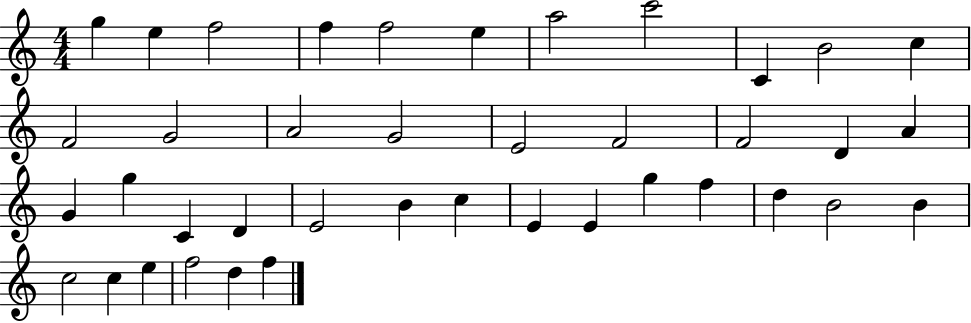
X:1
T:
M:4/4
L:1/8
K:C
g2 e2 f4 | f2 f4 e2 | a4 c'4 | C2 B4 c2 |
F4 G4 | A4 G4 | E4 F4 | F4 D2 A2 |
G2 g2 C2 D2 | E4 B2 c2 | E2 E2 g2 f2 | d2 B4 B2 |
c4 c2 e2 | f4 d2 f2 |]